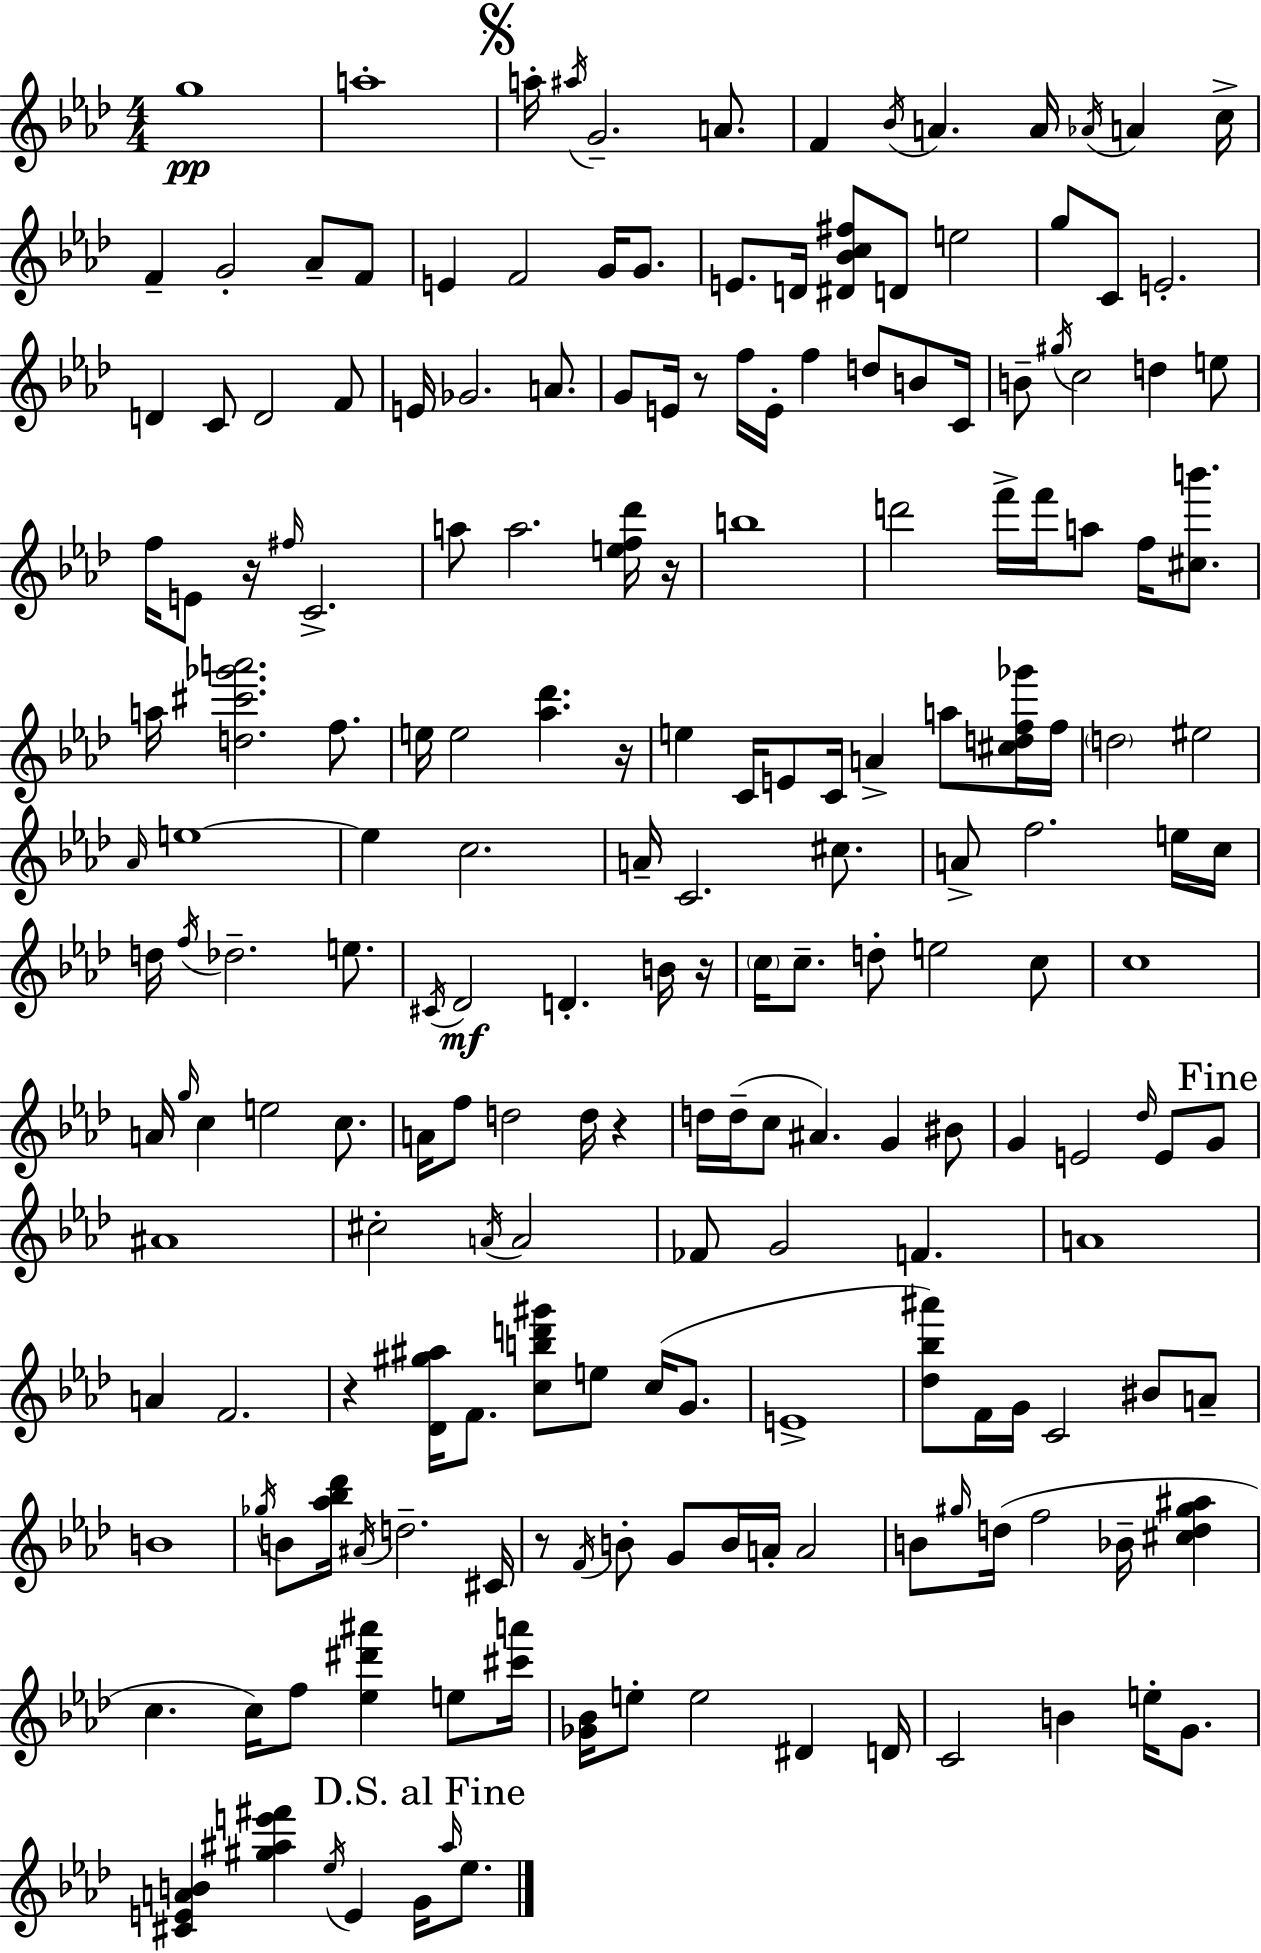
G5/w A5/w A5/s {A#5/s} G4/h. A4/e. F4/q {Bb4/s} A4/q. A4/s {Ab4/s} A4/q C5/s F4/q G4/h Ab4/e F4/e E4/q F4/h G4/s G4/e. E4/e. D4/s [D#4,Bb4,C5,F#5]/e D4/e E5/h G5/e C4/e E4/h. D4/q C4/e D4/h F4/e E4/s Gb4/h. A4/e. G4/e E4/s R/e F5/s E4/s F5/q D5/e B4/e C4/s B4/e {G#5/s} C5/h D5/q E5/e F5/s E4/e R/s {F#5/s} C4/h. A5/e A5/h. [E5,F5,Db6]/s R/s B5/w D6/h F6/s F6/s A5/e F5/s [C#5,B6]/e. A5/s [D5,C#6,Gb6,A6]/h. F5/e. E5/s E5/h [Ab5,Db6]/q. R/s E5/q C4/s E4/e C4/s A4/q A5/e [C#5,D5,F5,Gb6]/s F5/s D5/h E#5/h {Ab4/s} E5/w E5/q C5/h. A4/s C4/h. C#5/e. A4/e F5/h. E5/s C5/s D5/s {F5/s} Db5/h. E5/e. {C#4/s} Db4/h D4/q. B4/s R/s C5/s C5/e. D5/e E5/h C5/e C5/w A4/s {G5/s} C5/q E5/h C5/e. A4/s F5/e D5/h D5/s R/q D5/s D5/s C5/e A#4/q. G4/q B#4/e G4/q E4/h {Db5/s} E4/e G4/e A#4/w C#5/h {A4/s} A4/h Fb4/e G4/h F4/q. A4/w A4/q F4/h. R/q [Db4,G#5,A#5]/s F4/e. [C5,B5,D6,G#6]/e E5/e C5/s G4/e. E4/w [Db5,Bb5,A#6]/e F4/s G4/s C4/h B#4/e A4/e B4/w {Gb5/s} B4/e [Ab5,Bb5,Db6]/s {A#4/s} D5/h. C#4/s R/e {F4/s} B4/e G4/e B4/s A4/s A4/h B4/e {G#5/s} D5/s F5/h Bb4/s [C#5,D5,G#5,A#5]/q C5/q. C5/s F5/e [Eb5,D#6,A#6]/q E5/e [C#6,A6]/s [Gb4,Bb4]/s E5/e E5/h D#4/q D4/s C4/h B4/q E5/s G4/e. [C#4,E4,A4,B4]/q [G#5,A#5,E6,F#6]/q {Eb5/s} E4/q G4/s {A#5/s} Eb5/e.